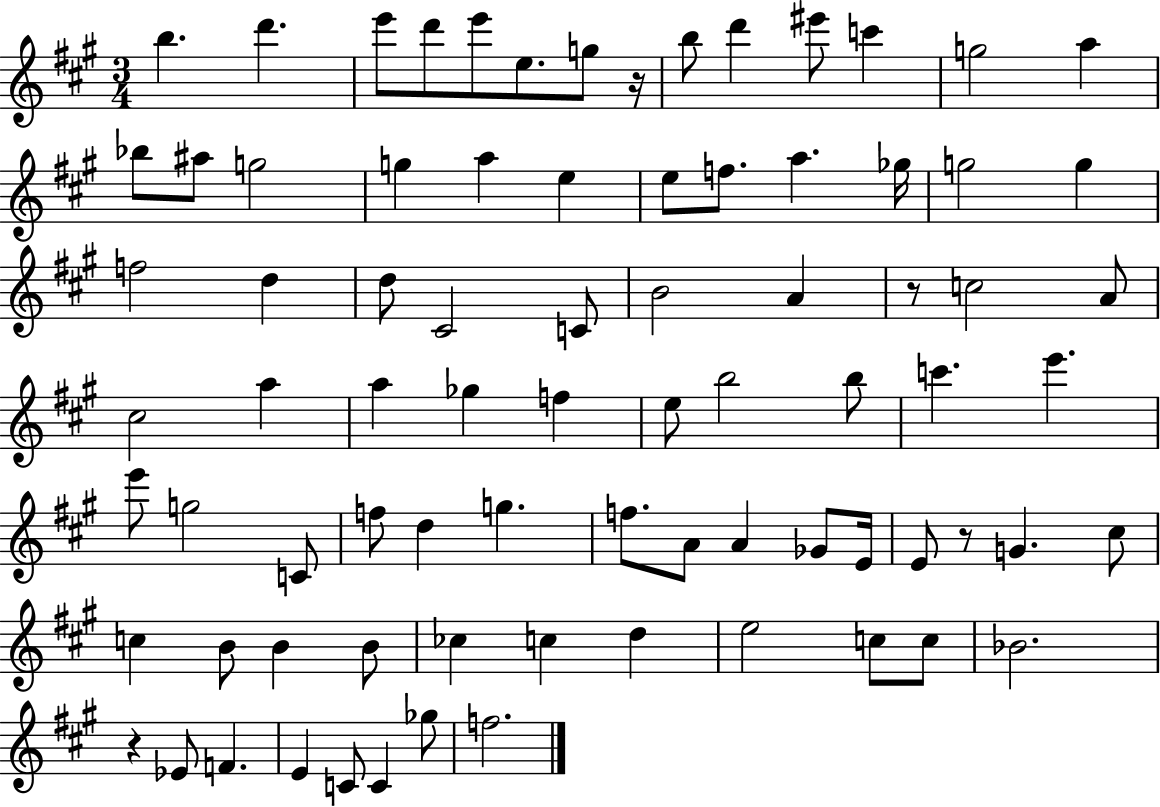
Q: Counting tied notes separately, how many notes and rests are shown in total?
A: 80